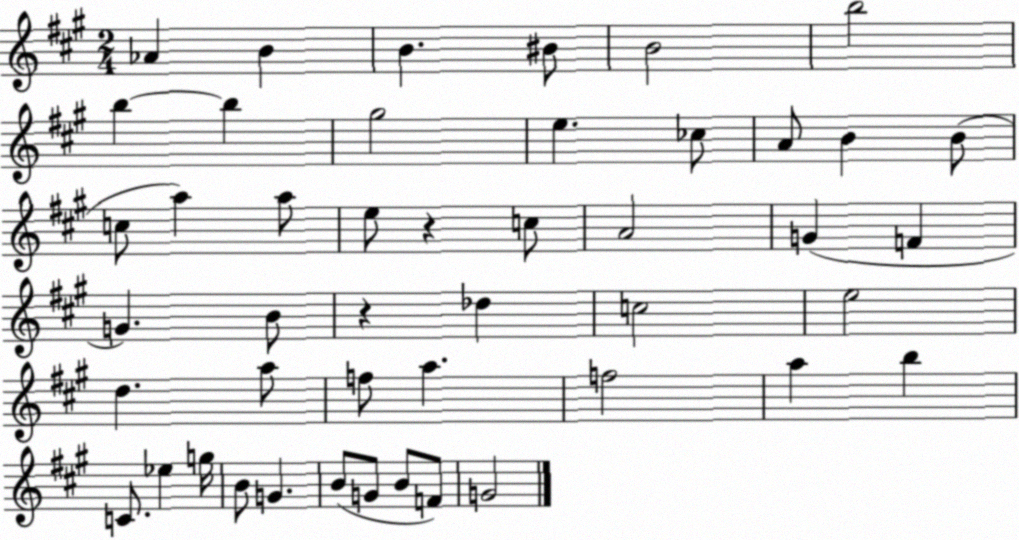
X:1
T:
M:2/4
L:1/8
K:A
_A2 B2 | B3 ^B | B4 | b4 |
b2- b2 | g4 | e3 _c | A B2 (B |
=c a2) a | e z2 =c | A4 | (=G2 =F2 |
=G3) B | z2 _d2 | =c4 | e4 |
d3 a | =f a3 | =f4 | a2 b2 |
=C3/2 _e2 =g/2 | B =G3 | (B =G B =F) | =G4 |]